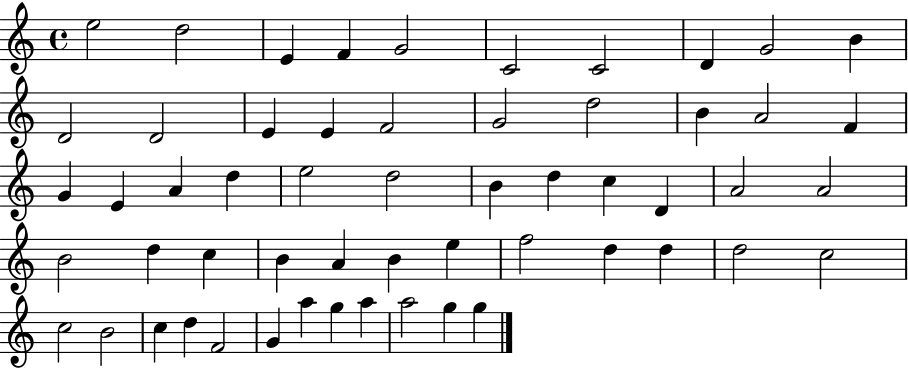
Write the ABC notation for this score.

X:1
T:
M:C
L:1/8
K:C
e4 d4 | E2 F2 G4 | C4 C4 | D2 G4 B2 |
D4 D4 | E2 E2 F4 | G4 d4 | B2 A4 F2 |
G2 E2 A2 d2 | e4 d4 | B2 d2 c2 D2 | A4 A4 |
B4 d2 c2 | B2 A2 B2 e2 | f4 d2 d2 | d4 c4 |
c4 B4 | c2 d2 F4 | G2 a2 g2 a2 | a4 g2 g2 |]